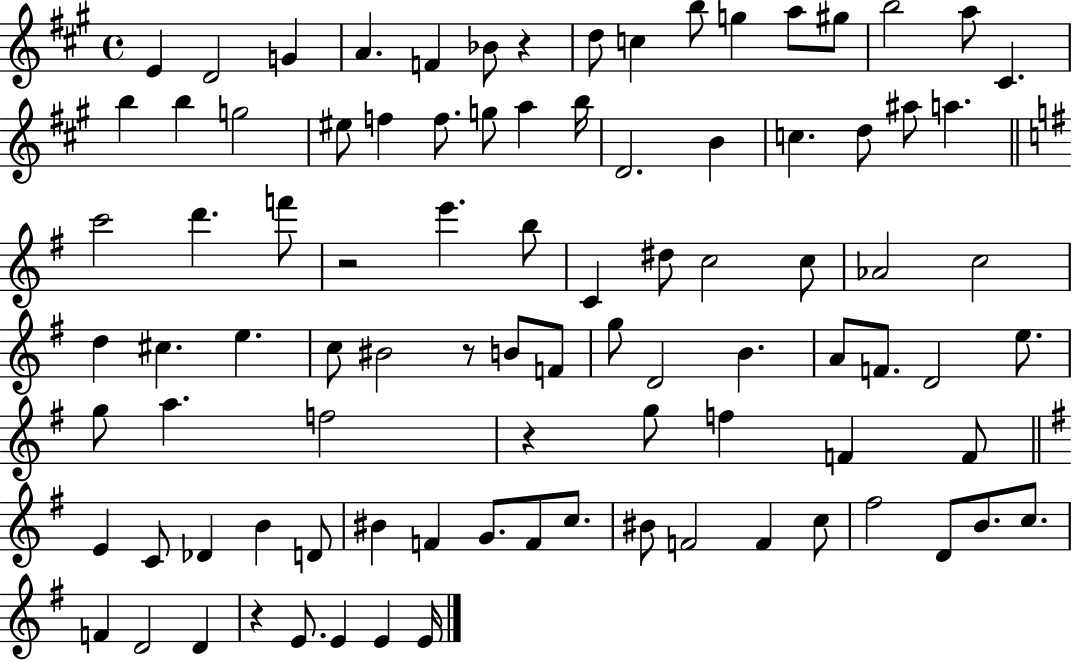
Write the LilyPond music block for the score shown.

{
  \clef treble
  \time 4/4
  \defaultTimeSignature
  \key a \major
  e'4 d'2 g'4 | a'4. f'4 bes'8 r4 | d''8 c''4 b''8 g''4 a''8 gis''8 | b''2 a''8 cis'4. | \break b''4 b''4 g''2 | eis''8 f''4 f''8. g''8 a''4 b''16 | d'2. b'4 | c''4. d''8 ais''8 a''4. | \break \bar "||" \break \key e \minor c'''2 d'''4. f'''8 | r2 e'''4. b''8 | c'4 dis''8 c''2 c''8 | aes'2 c''2 | \break d''4 cis''4. e''4. | c''8 bis'2 r8 b'8 f'8 | g''8 d'2 b'4. | a'8 f'8. d'2 e''8. | \break g''8 a''4. f''2 | r4 g''8 f''4 f'4 f'8 | \bar "||" \break \key g \major e'4 c'8 des'4 b'4 d'8 | bis'4 f'4 g'8. f'8 c''8. | bis'8 f'2 f'4 c''8 | fis''2 d'8 b'8. c''8. | \break f'4 d'2 d'4 | r4 e'8. e'4 e'4 e'16 | \bar "|."
}